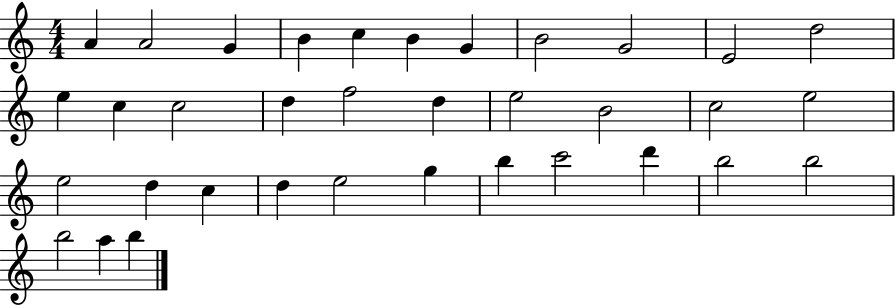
X:1
T:
M:4/4
L:1/8
K:C
A2 A4 G2 | B2 c2 B2 G2 | B4 G4 | E4 d4 |
e2 c2 c4 | d2 f4 d2 | e4 B4 | c4 e4 |
e4 d2 c2 | d2 e4 g2 | b2 c'4 d'2 | b4 b4 |
b4 a2 b2 |]